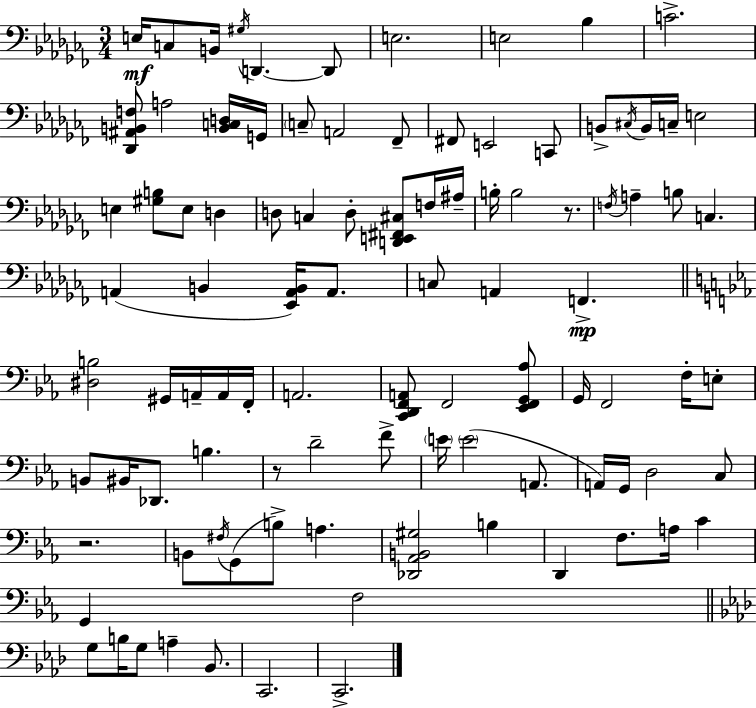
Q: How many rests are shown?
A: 3